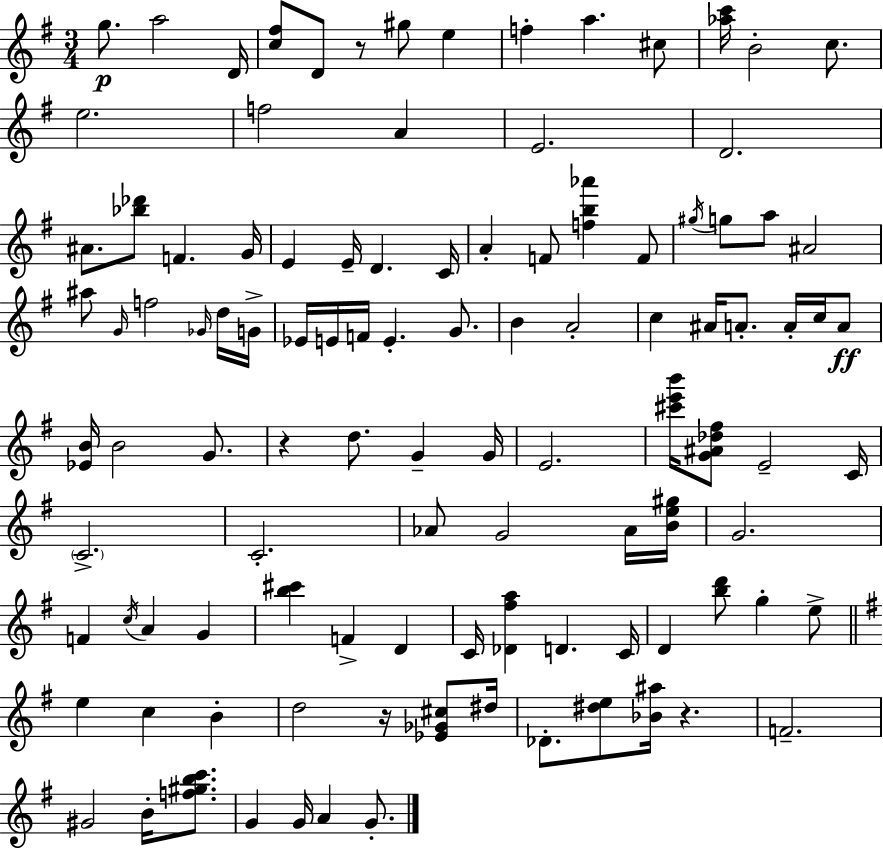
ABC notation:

X:1
T:
M:3/4
L:1/8
K:Em
!p!g3/2 a4 D/2 | [cf] D z ^g e2 | .=f2 a3 ^c | [_ac']/2 .B4 c3/2 |
e6 | =f4 A2 | E6 | D6 |
^A3/2 [_b_d'] =F3 G/2 | E2 !tenuto!E/2 D3 C/2 | .A2 =F [=fb_a']2 =F | {/^g/2} =g a ^A4 |
^a {G/2} =f4 {_G/2} d/2 !accent!=G/2 | _E/2 =E/2 =F/2 .=E3 G3/2 | B2 .A4 | c2 ^A/2 .=A3/2 .=A/2 c/2 !ff!=A |
[_EB]/2 B4 G3/2 | z2 d3/2 !tenuto!G2 G/2 | E6 | [^c'e'b']/2 [G^A_df] !tenuto!E4 =C/2 |
!accent!C6 | .C6 | _A G4 _A/2 [Be^g]/2 | G6 |
=F2 {/c/2} A2 G2 | [b^c']2 !accent!=F2 D2 | C/2 [_Dfa]2 =D3 C/2 | D2 [bd'] .g2 !accent!e ||
K:G
e2 c2 .B2 | d4 z/2 [_E_G^c] ^d/2 | ._D3/2 [^de] [_B^a]/2 z3 | !tenuto!=F6 |
^G4 .B/2 [=f^gbc']3/2 | G2 G/2 A2 .G3/2 |]